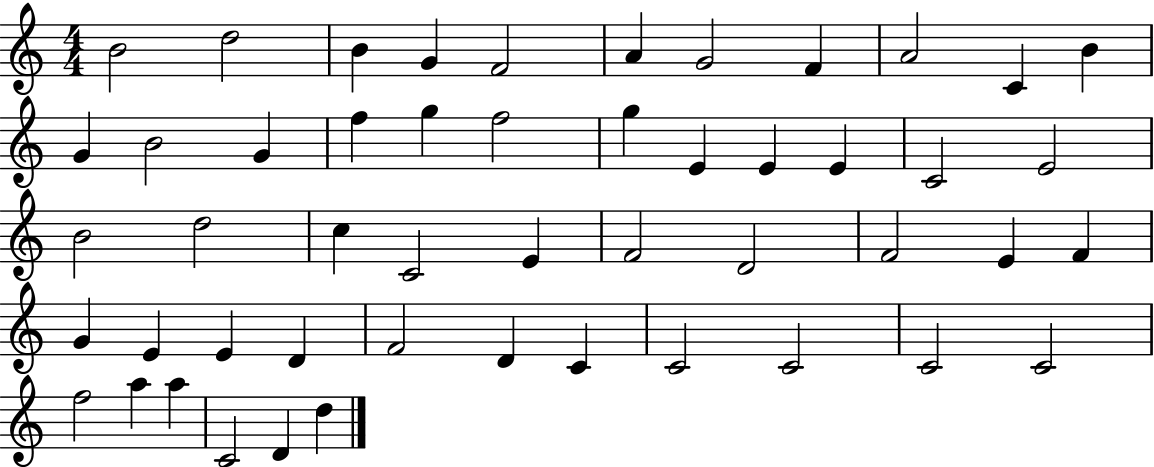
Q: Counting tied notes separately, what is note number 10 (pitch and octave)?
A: C4